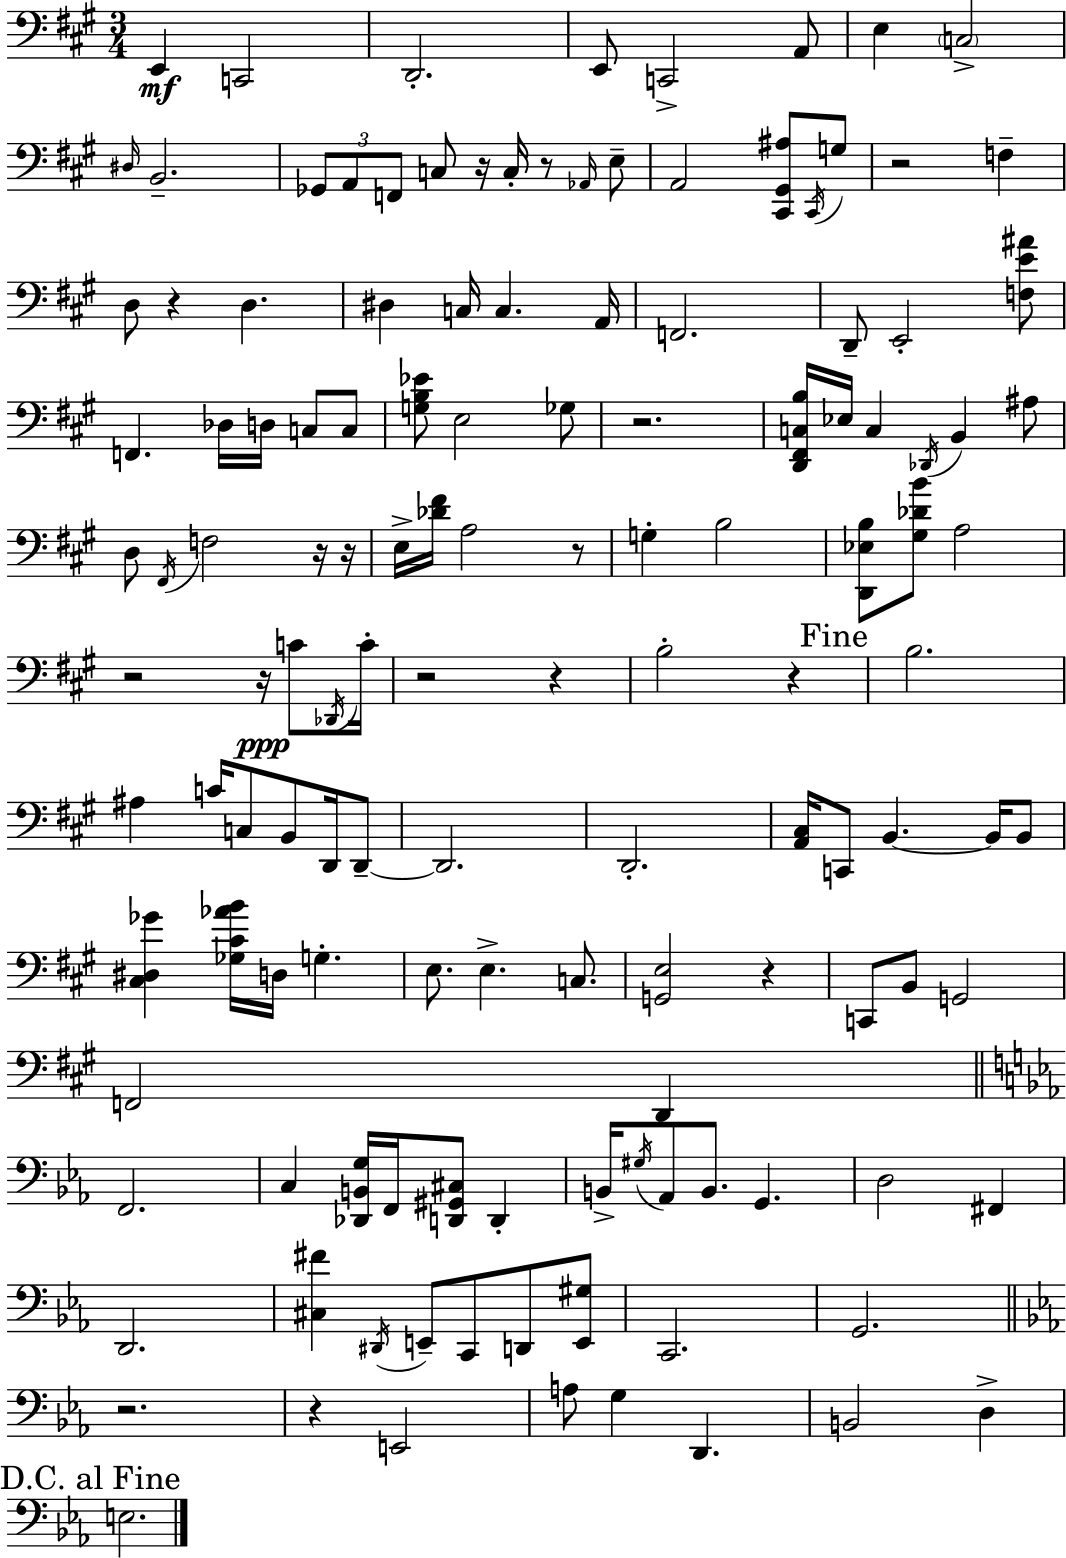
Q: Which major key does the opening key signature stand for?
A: A major